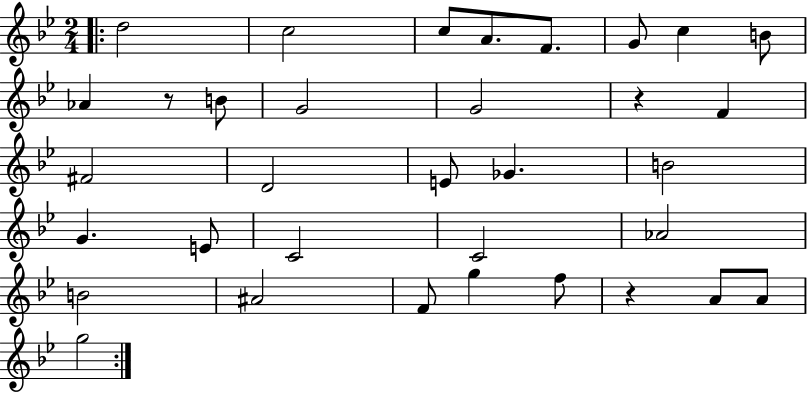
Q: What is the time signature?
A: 2/4